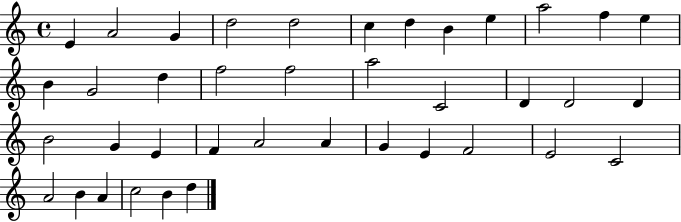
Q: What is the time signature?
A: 4/4